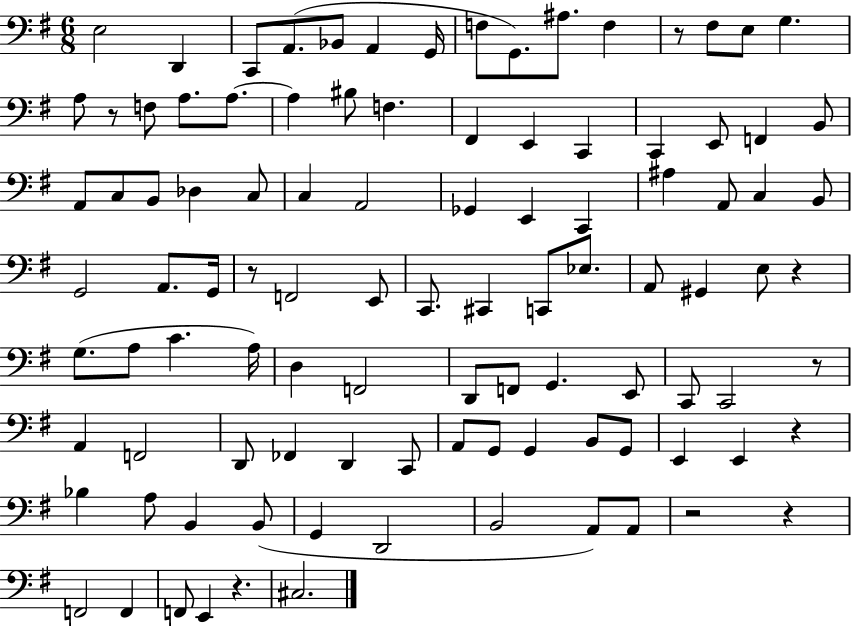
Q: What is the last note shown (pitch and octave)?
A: C#3